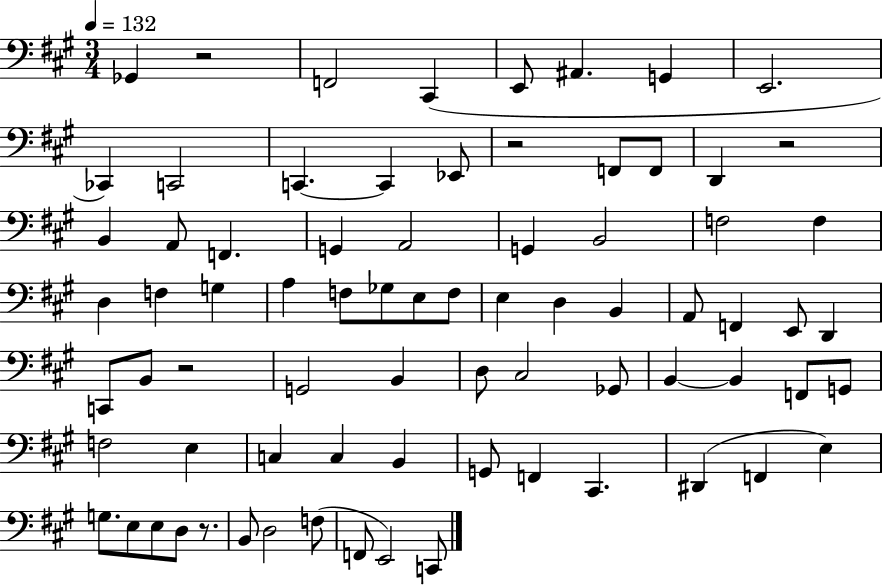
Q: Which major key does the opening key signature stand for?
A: A major